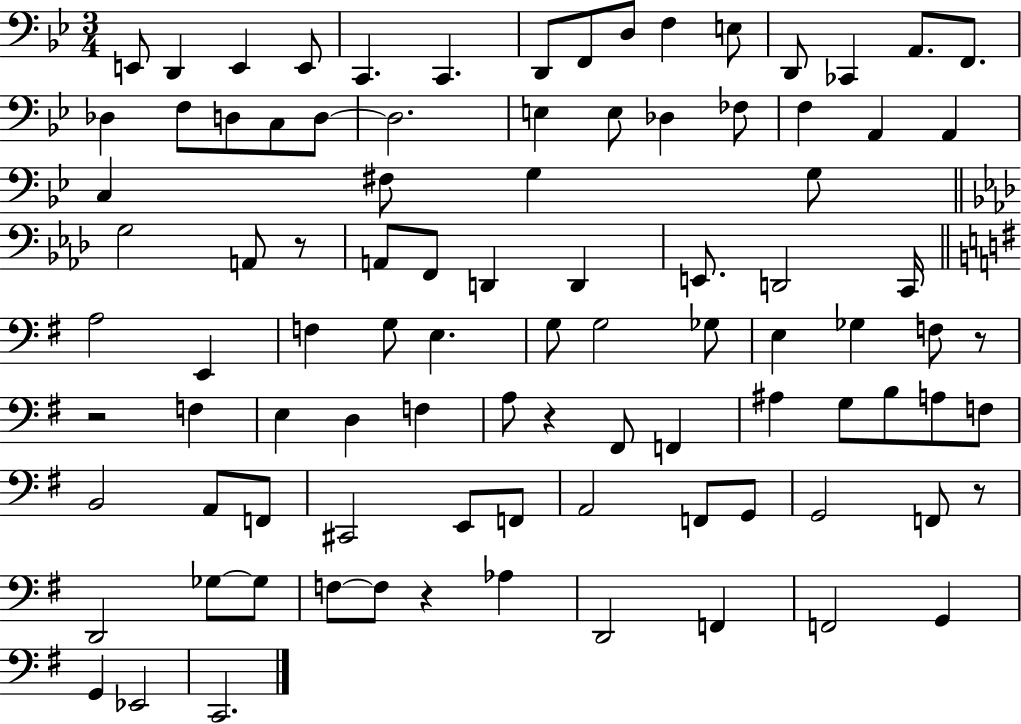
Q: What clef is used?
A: bass